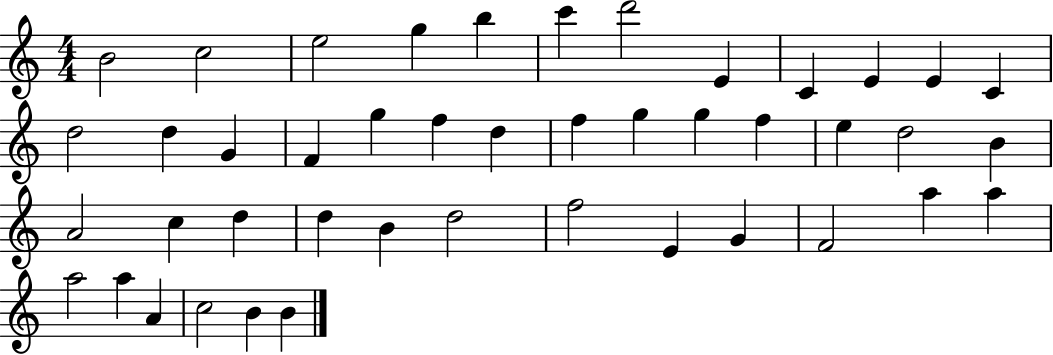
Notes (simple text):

B4/h C5/h E5/h G5/q B5/q C6/q D6/h E4/q C4/q E4/q E4/q C4/q D5/h D5/q G4/q F4/q G5/q F5/q D5/q F5/q G5/q G5/q F5/q E5/q D5/h B4/q A4/h C5/q D5/q D5/q B4/q D5/h F5/h E4/q G4/q F4/h A5/q A5/q A5/h A5/q A4/q C5/h B4/q B4/q